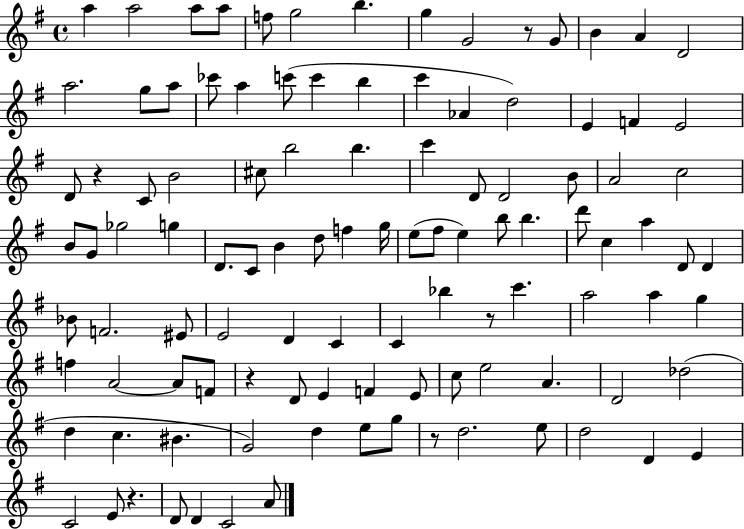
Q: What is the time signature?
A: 4/4